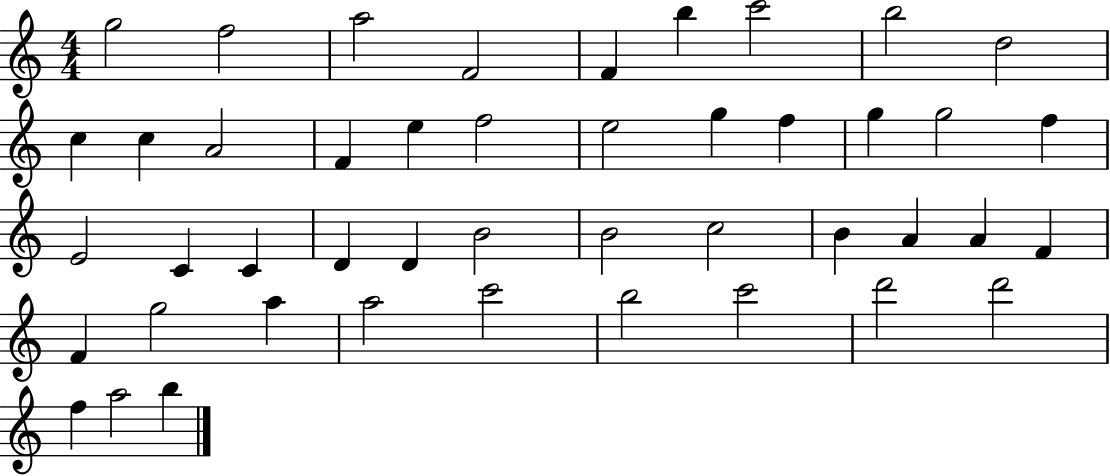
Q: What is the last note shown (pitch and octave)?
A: B5